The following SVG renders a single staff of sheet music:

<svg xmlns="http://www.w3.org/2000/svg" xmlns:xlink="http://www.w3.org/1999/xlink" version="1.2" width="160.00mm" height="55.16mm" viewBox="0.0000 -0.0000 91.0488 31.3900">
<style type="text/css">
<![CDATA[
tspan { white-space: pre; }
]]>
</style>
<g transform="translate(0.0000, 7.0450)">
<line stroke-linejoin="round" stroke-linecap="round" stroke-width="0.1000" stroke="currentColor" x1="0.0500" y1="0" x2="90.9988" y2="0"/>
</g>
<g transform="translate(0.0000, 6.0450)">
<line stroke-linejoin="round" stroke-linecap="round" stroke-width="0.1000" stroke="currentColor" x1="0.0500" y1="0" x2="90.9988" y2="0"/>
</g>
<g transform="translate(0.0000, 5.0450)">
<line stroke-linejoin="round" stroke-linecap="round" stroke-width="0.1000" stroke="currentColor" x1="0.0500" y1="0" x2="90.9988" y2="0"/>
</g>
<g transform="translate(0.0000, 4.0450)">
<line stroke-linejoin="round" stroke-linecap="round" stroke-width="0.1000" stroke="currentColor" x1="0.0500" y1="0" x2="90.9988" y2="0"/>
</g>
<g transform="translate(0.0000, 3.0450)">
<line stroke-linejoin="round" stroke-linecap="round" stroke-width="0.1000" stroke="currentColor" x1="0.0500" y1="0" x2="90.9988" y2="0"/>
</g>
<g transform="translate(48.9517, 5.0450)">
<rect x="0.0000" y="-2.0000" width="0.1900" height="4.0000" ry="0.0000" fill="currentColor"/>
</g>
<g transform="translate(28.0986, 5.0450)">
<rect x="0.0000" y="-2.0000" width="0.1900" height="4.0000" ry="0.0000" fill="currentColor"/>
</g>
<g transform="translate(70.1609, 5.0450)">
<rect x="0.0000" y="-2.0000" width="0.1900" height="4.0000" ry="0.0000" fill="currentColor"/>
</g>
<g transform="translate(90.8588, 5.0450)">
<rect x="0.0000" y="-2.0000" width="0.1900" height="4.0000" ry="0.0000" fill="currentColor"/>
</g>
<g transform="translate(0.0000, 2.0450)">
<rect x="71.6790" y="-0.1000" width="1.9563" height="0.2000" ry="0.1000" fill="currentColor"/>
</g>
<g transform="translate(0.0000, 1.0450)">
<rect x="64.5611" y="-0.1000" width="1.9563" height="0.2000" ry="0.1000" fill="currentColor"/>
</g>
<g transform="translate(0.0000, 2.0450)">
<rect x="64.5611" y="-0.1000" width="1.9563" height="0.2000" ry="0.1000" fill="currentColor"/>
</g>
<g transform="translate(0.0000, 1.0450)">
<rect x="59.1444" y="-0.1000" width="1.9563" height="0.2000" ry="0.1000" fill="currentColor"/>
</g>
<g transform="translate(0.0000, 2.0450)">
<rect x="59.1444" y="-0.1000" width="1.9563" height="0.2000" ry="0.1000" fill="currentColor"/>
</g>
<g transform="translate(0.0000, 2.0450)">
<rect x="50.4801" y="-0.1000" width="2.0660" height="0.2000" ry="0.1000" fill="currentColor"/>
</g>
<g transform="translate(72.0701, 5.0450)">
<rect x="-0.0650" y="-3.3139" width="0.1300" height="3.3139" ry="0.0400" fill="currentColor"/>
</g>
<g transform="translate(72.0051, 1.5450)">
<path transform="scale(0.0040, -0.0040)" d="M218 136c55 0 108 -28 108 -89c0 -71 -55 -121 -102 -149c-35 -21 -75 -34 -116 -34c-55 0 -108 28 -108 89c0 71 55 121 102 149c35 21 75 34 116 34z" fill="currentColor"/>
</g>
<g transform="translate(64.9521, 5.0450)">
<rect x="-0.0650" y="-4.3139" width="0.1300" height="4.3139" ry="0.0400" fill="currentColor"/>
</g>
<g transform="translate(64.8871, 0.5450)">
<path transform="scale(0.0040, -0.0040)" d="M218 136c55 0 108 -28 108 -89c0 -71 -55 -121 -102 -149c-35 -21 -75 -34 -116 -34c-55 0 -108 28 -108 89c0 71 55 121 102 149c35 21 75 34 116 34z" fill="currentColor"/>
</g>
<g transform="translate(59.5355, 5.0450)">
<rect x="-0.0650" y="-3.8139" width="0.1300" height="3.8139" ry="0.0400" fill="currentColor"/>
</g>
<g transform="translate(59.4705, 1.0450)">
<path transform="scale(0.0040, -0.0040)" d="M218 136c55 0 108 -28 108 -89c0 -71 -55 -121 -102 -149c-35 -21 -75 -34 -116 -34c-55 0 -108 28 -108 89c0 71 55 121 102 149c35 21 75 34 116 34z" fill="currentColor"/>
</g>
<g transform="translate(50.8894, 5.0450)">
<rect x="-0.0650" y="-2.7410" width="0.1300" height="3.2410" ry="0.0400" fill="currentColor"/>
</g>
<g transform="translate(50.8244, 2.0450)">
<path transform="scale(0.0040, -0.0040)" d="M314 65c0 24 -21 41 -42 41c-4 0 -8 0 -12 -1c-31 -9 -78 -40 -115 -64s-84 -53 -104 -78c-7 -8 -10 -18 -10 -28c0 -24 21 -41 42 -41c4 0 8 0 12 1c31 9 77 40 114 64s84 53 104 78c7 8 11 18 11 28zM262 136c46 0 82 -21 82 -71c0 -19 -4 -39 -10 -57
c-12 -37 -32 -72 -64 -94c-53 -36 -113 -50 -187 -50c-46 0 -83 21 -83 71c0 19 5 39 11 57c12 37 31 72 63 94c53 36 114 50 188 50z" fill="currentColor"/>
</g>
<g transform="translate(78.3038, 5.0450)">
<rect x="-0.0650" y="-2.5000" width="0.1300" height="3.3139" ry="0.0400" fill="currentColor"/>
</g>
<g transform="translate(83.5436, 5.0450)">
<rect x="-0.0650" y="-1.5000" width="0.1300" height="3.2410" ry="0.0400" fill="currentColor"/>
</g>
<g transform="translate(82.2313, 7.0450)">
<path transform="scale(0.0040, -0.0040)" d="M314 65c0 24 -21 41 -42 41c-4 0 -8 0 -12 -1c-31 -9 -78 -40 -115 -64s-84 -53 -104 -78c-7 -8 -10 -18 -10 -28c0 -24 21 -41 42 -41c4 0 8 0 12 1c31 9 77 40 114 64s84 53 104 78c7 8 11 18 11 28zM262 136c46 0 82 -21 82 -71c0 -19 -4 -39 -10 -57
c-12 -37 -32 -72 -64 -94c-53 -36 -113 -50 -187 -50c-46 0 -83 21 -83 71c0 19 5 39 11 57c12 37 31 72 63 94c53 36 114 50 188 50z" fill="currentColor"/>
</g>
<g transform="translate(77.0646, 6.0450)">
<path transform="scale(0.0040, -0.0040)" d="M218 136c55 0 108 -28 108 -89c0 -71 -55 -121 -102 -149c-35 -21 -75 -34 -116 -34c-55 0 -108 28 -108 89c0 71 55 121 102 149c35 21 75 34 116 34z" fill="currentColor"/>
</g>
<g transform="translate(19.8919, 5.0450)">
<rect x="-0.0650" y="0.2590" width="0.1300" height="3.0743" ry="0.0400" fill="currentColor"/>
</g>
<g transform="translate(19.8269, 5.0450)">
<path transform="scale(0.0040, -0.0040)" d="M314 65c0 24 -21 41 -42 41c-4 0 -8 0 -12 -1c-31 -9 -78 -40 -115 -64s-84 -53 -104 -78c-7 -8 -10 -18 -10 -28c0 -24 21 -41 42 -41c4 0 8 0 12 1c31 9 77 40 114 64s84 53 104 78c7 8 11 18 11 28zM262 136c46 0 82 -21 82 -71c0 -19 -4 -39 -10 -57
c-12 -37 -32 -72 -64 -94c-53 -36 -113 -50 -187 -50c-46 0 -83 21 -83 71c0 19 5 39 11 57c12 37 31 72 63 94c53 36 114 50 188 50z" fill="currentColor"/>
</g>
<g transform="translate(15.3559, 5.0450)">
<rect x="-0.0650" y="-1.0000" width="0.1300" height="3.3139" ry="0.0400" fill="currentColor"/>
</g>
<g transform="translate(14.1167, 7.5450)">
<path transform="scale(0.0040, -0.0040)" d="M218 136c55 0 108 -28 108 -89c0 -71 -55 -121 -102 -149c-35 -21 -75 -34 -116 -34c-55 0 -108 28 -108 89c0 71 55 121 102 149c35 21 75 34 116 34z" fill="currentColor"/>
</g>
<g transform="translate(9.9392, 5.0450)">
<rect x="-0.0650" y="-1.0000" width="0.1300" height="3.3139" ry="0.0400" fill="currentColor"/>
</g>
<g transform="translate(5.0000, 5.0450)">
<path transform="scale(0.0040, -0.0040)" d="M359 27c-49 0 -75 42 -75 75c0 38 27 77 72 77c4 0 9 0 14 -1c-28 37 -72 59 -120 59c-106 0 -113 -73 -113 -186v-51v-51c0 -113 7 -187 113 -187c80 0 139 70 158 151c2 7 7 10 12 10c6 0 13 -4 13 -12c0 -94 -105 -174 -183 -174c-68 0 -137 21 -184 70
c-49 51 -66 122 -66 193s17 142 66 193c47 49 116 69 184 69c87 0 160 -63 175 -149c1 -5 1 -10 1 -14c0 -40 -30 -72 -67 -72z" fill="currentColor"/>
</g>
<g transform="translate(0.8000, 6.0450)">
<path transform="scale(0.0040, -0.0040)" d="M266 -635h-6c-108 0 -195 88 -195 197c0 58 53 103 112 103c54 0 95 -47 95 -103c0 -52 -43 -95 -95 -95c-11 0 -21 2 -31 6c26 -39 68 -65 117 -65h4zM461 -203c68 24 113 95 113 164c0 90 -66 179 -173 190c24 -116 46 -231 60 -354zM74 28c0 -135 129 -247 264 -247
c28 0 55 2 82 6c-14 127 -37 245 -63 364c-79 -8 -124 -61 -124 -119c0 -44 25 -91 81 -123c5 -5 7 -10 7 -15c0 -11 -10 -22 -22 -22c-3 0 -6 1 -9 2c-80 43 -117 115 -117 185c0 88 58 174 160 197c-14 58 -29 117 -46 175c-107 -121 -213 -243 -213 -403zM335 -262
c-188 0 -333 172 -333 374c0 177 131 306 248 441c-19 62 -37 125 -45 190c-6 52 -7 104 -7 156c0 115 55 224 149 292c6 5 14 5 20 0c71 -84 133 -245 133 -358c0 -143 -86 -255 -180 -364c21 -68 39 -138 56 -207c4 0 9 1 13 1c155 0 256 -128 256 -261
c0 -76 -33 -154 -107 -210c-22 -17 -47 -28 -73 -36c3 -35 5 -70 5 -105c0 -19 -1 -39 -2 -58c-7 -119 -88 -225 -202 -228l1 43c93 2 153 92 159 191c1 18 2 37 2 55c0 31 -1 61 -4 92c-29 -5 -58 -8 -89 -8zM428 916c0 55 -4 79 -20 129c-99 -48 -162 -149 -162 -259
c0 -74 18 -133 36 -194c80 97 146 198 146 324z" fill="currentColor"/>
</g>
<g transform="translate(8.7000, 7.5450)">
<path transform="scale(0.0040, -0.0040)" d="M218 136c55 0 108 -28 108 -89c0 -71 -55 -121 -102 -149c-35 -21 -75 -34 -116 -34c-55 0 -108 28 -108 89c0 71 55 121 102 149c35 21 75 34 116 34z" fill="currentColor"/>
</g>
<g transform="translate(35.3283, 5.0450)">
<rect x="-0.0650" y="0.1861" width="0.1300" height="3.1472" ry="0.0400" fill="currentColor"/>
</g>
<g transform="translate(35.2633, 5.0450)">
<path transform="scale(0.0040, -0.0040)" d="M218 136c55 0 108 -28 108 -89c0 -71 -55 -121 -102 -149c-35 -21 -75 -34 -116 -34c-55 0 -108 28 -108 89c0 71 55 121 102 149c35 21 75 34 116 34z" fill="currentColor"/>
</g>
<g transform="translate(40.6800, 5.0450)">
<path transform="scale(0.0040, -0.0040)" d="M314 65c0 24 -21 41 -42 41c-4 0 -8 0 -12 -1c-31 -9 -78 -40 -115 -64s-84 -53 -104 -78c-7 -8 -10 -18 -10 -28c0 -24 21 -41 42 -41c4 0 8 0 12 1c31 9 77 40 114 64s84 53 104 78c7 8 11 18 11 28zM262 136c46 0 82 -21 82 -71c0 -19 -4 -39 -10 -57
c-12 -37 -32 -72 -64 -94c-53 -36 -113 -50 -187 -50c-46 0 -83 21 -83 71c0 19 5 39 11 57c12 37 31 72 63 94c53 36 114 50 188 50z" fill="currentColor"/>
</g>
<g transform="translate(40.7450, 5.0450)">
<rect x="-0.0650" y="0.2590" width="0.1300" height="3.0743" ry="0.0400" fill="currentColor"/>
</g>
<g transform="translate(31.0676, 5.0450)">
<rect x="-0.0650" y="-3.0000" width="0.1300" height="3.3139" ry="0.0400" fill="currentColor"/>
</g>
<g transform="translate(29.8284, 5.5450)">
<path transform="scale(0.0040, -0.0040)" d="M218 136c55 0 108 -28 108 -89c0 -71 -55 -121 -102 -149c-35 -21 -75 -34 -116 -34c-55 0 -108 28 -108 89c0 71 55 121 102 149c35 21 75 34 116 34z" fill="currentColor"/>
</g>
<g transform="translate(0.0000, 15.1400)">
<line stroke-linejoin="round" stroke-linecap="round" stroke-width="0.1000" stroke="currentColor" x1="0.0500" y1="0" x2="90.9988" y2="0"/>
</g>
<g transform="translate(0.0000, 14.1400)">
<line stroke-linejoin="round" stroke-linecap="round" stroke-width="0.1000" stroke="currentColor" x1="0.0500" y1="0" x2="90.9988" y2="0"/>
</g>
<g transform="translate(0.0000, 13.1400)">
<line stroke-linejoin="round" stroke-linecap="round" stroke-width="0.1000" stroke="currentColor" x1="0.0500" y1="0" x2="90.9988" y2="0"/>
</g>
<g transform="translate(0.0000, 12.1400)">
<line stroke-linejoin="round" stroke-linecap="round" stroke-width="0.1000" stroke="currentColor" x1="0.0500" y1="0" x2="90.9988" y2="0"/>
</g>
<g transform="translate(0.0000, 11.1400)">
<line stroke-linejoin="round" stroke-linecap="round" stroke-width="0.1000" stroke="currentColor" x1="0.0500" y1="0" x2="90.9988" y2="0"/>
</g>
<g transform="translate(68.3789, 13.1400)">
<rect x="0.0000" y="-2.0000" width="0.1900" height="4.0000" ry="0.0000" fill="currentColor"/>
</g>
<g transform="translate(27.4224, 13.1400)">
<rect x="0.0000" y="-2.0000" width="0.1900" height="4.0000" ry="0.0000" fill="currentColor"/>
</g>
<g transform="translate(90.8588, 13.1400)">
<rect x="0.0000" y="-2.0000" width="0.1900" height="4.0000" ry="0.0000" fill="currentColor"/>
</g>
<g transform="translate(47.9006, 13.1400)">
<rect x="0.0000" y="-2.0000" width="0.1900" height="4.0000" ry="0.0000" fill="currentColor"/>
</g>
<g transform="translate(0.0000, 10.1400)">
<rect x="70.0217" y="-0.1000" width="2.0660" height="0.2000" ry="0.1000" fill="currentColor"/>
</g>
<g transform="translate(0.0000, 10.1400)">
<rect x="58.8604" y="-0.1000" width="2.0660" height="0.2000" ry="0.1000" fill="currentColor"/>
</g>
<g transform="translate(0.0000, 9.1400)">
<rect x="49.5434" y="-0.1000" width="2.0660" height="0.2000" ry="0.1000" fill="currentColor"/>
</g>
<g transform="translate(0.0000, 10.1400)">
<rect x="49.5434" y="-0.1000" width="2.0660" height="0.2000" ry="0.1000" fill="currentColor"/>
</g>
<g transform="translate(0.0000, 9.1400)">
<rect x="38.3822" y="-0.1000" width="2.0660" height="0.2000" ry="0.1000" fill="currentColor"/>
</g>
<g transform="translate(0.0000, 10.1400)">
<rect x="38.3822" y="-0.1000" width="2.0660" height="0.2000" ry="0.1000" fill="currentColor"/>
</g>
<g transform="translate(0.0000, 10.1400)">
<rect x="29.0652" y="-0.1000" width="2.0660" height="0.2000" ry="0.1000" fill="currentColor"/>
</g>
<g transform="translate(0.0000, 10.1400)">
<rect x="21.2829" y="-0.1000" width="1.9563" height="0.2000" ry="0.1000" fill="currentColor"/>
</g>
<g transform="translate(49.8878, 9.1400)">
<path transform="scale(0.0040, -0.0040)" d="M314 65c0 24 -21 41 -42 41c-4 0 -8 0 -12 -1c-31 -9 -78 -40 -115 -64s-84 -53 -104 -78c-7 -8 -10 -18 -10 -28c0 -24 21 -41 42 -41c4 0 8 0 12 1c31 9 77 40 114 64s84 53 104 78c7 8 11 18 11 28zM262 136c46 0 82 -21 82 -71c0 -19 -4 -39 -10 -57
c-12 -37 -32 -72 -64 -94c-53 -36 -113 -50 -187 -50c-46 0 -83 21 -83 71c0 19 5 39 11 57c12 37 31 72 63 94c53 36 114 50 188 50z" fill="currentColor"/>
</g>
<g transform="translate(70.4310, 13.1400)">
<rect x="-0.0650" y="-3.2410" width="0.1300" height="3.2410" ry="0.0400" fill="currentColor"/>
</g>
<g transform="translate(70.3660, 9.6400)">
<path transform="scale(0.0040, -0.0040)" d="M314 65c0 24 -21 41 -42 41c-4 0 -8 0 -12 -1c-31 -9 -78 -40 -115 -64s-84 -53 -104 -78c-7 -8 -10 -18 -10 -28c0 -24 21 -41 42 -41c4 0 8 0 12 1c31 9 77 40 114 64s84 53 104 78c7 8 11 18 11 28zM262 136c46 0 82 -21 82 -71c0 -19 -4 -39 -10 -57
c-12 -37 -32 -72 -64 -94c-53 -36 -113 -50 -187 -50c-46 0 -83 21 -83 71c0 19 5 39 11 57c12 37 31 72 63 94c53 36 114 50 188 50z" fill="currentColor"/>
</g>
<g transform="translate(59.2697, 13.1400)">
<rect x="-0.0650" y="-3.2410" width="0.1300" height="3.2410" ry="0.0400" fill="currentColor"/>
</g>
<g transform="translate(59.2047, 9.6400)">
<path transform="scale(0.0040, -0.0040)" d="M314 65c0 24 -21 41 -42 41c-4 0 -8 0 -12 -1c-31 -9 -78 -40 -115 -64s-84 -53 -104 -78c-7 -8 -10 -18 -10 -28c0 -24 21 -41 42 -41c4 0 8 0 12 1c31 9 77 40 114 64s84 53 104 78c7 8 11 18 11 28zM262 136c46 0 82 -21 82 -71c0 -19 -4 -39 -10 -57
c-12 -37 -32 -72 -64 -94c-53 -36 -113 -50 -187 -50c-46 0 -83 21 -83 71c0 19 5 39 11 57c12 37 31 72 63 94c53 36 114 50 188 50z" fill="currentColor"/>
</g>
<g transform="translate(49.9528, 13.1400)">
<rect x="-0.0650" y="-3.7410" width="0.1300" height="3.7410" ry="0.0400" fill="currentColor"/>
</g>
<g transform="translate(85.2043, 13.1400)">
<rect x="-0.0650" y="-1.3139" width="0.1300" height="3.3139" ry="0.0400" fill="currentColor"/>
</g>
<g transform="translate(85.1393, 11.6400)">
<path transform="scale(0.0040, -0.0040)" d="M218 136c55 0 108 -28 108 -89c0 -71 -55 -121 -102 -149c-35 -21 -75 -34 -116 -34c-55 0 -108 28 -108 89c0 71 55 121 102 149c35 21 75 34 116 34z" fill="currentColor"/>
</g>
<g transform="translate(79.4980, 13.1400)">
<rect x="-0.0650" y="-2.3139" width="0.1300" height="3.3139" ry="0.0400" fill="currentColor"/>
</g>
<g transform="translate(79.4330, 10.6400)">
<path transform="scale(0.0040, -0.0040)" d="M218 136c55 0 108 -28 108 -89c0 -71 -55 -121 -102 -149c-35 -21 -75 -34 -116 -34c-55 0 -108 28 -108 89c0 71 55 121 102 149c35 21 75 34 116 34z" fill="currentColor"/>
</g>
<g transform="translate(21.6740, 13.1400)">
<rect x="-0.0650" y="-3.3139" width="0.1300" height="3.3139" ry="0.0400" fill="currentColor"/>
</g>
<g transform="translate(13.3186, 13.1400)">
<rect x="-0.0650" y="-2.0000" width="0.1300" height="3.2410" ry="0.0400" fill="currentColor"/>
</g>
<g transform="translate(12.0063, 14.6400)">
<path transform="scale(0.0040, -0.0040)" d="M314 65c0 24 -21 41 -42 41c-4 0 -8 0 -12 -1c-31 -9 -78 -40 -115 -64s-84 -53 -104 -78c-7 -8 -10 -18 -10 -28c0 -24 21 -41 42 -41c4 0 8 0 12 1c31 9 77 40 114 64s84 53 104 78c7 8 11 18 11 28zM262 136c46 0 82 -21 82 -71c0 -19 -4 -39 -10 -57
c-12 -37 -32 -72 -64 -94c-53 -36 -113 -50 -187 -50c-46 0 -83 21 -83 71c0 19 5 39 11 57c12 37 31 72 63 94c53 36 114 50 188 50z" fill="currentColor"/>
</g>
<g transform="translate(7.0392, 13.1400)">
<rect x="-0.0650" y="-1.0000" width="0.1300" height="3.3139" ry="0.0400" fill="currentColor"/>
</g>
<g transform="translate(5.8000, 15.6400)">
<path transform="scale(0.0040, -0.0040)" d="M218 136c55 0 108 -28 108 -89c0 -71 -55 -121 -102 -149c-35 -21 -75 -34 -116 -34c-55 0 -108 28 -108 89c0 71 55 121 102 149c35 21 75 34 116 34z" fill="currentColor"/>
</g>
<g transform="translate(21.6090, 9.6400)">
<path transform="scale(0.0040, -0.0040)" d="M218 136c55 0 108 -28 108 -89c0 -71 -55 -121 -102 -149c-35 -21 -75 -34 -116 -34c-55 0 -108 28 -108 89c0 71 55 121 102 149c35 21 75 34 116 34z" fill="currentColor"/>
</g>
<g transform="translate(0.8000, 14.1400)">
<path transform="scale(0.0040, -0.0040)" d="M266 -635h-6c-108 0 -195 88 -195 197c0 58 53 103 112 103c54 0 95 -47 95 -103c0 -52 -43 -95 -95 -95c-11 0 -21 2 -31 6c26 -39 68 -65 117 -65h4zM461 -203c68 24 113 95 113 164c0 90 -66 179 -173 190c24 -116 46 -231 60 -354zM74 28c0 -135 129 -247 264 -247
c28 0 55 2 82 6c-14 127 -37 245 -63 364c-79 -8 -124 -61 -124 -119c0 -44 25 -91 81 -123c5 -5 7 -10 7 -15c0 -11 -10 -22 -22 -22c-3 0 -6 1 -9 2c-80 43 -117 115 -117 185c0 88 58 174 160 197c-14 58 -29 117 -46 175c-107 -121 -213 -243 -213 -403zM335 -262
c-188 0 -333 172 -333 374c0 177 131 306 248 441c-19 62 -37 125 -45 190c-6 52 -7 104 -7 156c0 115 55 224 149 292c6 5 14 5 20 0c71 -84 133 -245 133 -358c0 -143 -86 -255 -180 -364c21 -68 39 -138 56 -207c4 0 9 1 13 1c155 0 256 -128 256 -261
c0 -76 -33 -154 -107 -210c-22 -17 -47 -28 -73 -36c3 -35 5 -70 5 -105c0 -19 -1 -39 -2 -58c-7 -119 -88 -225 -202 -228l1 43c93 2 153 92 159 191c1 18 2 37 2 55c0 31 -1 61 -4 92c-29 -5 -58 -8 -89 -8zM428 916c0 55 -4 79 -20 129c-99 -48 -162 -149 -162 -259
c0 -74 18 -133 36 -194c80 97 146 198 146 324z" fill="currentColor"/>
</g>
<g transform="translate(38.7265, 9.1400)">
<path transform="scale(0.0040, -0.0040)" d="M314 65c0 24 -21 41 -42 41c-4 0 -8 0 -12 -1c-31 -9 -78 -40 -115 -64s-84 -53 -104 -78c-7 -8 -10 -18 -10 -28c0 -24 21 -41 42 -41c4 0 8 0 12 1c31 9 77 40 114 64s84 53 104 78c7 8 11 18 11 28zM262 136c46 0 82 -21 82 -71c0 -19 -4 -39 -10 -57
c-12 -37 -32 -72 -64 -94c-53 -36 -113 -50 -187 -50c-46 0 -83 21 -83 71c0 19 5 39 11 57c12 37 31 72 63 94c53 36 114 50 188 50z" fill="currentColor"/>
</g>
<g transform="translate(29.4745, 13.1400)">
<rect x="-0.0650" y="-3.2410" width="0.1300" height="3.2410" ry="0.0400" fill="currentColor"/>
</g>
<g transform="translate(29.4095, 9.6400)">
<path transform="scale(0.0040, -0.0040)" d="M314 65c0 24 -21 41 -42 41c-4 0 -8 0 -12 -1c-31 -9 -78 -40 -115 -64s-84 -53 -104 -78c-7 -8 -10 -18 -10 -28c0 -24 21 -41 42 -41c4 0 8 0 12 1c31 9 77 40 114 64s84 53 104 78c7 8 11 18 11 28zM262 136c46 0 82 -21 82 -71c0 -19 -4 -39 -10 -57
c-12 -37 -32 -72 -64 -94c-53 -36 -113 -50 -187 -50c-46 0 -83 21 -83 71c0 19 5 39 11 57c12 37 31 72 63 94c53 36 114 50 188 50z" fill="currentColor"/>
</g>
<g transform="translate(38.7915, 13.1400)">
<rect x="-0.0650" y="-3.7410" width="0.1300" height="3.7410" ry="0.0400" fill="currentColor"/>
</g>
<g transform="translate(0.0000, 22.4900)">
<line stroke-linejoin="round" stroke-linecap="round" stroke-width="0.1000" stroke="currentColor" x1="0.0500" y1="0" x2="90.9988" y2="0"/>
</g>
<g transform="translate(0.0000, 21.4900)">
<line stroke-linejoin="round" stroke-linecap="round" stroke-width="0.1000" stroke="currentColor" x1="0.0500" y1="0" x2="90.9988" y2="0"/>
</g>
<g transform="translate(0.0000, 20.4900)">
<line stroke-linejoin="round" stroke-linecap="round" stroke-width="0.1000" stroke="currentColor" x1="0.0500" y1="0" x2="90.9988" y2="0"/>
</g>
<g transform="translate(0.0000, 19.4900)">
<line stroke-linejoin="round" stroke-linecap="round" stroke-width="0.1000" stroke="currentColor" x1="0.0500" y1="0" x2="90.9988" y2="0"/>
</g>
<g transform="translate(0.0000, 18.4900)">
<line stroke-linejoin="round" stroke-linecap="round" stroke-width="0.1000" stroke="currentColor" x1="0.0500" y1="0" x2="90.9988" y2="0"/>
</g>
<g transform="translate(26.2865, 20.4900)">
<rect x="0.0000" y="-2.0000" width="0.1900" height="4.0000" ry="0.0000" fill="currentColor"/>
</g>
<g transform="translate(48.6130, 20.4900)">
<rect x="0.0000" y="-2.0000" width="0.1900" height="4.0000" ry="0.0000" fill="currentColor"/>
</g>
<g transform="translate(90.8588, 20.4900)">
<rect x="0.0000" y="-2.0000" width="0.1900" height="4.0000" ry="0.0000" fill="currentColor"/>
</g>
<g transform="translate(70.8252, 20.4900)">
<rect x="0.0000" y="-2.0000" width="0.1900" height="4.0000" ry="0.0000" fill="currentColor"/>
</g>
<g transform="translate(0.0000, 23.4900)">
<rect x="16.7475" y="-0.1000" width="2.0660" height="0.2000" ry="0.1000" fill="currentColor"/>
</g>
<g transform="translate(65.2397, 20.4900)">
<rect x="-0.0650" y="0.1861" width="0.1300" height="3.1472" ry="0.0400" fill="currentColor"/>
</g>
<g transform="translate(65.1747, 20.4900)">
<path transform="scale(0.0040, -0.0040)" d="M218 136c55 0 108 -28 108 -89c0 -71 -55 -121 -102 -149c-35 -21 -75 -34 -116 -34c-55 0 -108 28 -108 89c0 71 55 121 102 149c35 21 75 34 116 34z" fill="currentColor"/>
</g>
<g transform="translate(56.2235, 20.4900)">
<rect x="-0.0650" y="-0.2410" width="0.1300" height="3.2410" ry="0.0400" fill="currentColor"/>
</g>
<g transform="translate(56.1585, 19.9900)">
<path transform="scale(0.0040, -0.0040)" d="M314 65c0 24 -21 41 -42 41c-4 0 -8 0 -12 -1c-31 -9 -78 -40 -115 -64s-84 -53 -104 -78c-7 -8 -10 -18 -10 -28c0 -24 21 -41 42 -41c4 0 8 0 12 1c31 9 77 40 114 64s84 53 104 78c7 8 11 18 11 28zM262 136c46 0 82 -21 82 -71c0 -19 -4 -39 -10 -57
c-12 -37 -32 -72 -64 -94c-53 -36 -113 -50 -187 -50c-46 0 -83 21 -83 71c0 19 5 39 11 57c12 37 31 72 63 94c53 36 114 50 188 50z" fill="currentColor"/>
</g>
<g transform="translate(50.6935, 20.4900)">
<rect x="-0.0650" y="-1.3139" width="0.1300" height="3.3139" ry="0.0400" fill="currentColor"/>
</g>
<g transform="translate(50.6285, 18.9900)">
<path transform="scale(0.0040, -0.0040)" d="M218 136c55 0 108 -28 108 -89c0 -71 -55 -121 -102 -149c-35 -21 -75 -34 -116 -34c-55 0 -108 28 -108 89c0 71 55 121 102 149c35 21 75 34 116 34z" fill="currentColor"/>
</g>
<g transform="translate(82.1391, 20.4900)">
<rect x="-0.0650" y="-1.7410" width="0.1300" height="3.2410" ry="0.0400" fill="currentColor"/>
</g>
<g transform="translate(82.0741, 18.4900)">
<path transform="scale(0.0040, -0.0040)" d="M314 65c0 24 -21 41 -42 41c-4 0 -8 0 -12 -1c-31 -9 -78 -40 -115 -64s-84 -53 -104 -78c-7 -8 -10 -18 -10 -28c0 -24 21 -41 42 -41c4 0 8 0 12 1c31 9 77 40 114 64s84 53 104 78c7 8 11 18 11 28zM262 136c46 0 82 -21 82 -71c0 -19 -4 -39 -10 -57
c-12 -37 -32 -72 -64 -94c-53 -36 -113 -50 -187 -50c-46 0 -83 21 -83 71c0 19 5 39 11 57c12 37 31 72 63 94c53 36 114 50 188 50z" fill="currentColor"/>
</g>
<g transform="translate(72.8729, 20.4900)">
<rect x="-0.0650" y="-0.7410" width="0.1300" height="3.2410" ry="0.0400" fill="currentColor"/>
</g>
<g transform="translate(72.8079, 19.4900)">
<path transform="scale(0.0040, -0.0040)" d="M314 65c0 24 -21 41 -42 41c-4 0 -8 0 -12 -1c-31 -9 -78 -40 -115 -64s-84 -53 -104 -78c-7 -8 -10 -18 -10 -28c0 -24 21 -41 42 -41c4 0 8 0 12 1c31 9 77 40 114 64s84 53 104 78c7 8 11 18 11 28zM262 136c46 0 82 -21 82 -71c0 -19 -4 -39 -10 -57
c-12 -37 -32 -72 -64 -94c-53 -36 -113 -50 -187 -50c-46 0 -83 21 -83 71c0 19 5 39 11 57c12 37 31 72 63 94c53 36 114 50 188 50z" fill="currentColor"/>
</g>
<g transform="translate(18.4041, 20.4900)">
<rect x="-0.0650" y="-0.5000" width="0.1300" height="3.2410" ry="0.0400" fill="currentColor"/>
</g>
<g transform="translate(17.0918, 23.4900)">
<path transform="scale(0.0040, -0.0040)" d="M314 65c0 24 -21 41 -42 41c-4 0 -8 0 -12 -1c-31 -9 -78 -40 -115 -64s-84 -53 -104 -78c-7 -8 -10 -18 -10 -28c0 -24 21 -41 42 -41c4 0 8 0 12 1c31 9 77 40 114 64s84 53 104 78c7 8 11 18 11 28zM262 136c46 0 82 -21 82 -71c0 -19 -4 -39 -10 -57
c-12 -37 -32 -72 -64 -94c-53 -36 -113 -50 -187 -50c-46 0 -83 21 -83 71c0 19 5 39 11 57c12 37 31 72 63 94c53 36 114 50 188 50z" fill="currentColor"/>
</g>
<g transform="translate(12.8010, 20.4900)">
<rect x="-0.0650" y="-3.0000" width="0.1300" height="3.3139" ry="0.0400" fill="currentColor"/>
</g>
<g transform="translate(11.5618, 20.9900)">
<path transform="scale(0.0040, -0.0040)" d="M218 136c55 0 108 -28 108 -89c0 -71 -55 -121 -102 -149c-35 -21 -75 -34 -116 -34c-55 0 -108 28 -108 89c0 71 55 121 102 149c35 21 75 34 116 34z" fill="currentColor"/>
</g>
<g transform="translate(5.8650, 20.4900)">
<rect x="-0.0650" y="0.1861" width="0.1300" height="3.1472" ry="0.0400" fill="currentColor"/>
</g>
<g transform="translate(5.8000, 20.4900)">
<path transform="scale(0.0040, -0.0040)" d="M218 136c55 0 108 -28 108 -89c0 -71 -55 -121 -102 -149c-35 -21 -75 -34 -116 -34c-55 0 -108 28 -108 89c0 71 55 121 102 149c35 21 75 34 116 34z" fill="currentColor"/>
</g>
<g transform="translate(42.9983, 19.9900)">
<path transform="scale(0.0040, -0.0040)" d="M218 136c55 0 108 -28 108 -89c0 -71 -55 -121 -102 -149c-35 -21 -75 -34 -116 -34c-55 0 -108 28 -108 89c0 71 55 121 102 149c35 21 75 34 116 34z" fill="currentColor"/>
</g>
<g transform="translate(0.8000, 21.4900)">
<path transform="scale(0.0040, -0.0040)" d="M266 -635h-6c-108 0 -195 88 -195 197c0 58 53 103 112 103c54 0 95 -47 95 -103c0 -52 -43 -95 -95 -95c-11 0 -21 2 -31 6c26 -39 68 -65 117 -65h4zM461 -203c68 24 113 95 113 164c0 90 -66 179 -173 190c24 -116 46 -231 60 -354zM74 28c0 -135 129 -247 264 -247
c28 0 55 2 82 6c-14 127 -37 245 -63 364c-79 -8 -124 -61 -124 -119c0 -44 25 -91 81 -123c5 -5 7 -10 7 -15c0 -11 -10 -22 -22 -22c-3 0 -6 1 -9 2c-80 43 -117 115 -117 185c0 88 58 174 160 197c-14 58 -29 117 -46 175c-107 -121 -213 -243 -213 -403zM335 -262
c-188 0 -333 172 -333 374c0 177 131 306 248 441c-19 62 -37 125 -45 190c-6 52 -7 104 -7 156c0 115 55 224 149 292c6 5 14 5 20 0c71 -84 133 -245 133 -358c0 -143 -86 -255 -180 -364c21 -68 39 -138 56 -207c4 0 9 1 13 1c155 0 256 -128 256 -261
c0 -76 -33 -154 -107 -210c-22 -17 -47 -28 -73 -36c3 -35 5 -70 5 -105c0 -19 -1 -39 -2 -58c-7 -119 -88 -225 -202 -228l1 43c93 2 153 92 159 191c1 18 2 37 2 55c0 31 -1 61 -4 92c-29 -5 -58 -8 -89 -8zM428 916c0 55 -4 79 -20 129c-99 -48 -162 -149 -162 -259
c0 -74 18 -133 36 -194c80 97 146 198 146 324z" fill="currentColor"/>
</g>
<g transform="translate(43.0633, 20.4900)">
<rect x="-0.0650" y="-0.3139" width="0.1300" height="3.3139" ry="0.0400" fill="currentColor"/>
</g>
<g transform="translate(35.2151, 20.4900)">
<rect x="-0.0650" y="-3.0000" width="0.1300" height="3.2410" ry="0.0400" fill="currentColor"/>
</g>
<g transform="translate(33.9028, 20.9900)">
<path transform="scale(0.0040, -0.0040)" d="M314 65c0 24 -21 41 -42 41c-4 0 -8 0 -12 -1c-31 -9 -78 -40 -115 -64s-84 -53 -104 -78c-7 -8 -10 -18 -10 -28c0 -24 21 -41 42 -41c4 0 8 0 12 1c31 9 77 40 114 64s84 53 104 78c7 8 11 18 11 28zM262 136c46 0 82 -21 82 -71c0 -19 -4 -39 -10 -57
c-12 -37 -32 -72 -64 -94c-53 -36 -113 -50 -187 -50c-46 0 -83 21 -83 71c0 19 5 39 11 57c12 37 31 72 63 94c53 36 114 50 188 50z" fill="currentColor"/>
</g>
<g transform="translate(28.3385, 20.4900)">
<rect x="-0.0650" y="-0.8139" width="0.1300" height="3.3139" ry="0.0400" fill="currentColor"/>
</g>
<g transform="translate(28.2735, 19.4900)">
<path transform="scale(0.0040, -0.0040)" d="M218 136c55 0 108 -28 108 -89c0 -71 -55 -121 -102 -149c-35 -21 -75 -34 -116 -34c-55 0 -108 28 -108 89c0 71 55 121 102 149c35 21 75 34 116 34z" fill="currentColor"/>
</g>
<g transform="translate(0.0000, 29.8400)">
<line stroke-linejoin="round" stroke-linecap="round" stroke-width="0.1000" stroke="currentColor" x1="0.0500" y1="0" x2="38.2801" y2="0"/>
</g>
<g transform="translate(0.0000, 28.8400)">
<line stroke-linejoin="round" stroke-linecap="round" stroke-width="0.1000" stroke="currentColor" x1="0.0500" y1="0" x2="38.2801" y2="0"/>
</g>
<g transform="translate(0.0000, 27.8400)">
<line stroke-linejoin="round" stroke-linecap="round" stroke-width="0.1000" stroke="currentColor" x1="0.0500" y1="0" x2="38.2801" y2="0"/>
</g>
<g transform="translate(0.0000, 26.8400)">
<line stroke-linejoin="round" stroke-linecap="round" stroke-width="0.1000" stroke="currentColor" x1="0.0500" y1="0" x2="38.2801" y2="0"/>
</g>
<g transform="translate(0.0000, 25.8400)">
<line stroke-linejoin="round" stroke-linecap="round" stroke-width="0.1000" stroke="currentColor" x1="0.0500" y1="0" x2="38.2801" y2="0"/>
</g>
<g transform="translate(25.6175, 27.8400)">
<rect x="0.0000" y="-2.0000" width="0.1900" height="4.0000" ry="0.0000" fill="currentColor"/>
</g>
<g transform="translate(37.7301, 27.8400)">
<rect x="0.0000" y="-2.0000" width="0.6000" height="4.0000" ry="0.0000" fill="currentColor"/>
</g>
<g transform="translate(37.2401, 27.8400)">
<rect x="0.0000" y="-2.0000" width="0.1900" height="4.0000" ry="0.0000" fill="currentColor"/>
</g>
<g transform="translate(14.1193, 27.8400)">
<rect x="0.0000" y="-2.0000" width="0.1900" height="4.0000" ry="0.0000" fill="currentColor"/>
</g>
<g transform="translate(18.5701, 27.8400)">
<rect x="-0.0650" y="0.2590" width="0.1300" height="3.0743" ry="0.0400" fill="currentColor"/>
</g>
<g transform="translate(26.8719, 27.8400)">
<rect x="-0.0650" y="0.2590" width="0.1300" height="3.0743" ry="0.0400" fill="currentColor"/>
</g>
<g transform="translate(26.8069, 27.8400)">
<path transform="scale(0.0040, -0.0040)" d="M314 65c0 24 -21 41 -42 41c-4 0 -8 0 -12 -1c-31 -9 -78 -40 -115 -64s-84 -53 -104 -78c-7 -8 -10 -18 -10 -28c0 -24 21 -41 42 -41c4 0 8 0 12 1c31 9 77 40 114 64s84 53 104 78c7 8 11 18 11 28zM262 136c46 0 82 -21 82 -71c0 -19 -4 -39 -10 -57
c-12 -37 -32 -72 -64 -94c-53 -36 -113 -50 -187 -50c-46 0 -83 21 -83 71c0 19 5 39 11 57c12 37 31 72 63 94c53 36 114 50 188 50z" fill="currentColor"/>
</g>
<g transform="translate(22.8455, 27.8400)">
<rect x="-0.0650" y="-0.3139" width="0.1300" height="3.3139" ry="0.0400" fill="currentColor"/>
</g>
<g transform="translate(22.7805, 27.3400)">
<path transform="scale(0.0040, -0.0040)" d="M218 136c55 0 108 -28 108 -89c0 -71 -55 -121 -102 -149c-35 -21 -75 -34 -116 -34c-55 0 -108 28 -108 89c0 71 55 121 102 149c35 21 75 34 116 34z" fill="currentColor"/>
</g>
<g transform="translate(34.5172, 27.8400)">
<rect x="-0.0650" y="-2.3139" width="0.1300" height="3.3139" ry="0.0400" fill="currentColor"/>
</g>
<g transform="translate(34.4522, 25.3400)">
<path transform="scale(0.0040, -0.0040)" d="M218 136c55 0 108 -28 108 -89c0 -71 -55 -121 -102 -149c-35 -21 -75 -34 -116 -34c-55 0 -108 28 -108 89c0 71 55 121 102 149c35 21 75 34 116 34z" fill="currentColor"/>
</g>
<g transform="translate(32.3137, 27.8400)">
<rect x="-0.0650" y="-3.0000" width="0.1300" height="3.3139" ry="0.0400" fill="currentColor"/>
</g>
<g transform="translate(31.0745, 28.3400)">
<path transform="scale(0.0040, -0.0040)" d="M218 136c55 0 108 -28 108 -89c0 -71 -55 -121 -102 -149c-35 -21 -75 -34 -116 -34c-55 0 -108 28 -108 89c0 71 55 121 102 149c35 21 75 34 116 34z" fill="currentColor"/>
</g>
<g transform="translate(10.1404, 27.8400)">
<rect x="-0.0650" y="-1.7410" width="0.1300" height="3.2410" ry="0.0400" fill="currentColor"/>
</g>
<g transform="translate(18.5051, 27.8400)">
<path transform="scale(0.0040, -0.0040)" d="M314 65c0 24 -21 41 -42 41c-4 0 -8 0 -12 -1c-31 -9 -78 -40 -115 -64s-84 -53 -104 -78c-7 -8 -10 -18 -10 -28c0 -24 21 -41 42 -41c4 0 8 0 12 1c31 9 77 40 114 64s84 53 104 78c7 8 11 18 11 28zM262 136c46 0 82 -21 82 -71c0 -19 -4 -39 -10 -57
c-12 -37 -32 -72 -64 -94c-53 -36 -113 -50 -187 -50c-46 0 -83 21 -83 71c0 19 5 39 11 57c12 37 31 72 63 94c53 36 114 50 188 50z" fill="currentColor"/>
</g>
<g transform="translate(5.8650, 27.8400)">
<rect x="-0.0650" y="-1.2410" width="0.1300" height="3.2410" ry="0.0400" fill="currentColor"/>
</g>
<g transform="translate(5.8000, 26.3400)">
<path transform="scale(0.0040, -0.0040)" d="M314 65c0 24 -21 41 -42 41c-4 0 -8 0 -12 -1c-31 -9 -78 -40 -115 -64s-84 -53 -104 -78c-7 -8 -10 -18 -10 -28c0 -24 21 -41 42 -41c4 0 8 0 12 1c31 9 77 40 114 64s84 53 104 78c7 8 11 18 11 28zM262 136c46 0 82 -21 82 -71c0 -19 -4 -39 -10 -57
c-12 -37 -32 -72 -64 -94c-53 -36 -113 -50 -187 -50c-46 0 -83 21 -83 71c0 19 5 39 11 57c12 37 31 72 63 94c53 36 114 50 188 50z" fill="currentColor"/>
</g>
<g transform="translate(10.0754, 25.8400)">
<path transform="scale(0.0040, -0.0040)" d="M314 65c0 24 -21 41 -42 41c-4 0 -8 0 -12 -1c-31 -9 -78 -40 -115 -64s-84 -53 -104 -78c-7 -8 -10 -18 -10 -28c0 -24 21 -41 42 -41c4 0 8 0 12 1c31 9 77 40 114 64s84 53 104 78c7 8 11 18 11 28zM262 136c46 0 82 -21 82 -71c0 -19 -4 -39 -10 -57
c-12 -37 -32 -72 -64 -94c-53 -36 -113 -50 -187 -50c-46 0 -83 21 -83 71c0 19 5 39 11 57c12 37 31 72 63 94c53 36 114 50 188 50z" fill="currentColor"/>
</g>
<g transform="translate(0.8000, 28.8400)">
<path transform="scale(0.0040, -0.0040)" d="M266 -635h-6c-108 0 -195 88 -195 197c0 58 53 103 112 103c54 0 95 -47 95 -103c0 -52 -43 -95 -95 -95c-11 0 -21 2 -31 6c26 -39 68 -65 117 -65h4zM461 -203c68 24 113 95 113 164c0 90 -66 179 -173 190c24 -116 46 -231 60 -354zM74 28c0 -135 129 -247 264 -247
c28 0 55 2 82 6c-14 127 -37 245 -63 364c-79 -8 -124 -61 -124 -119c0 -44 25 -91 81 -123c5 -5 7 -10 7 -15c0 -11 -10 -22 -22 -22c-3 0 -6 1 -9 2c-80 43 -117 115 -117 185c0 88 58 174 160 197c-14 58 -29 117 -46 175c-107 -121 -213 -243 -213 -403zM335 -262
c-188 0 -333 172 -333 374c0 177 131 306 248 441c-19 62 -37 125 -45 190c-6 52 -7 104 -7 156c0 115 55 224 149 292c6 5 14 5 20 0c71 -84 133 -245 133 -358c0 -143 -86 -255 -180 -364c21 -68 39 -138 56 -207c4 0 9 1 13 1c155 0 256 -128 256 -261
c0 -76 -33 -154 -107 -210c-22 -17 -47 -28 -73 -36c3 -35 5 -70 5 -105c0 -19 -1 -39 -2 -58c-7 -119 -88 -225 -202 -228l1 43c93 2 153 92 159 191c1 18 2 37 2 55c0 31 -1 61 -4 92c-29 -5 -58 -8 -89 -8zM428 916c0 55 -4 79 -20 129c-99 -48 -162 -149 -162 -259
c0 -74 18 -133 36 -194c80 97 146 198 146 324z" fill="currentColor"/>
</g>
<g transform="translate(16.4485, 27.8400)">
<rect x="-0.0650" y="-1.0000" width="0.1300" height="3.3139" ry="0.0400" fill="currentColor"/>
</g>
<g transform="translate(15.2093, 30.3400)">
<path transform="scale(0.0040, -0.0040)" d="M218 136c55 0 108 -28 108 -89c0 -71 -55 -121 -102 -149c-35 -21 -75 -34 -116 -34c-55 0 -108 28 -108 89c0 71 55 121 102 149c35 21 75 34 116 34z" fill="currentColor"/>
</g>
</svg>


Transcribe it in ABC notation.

X:1
T:
M:C
L:1/8
K:C
D2 D2 B4 | A2 B2 B4 | a4 c'2 d'2 | b2 G2 E4 |
D2 F4 b2 | b4 c'4 | c'4 b4 | b4 g2 e2 |
B2 A2 C4 | d2 A4 c2 | e2 c4 B2 | d4 f4 |
e4 f4 | D2 B4 c2 | B4 A2 g2 |]